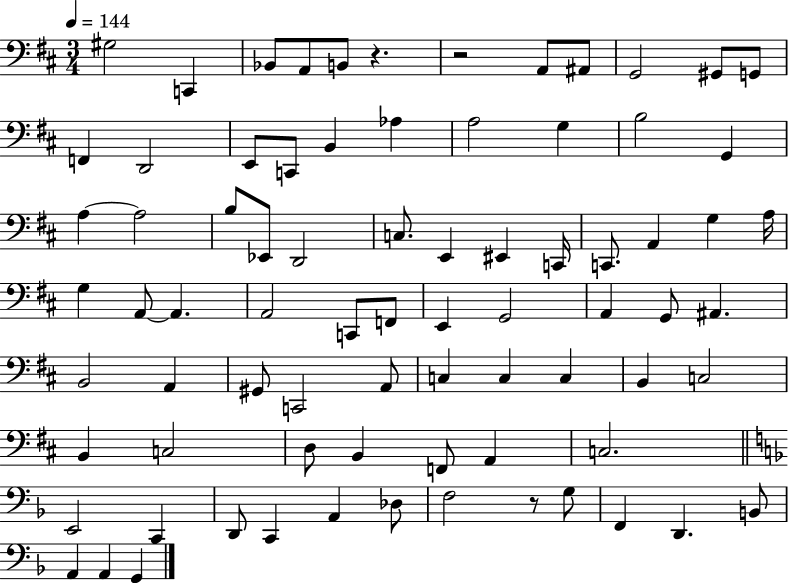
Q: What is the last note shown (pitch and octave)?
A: G2